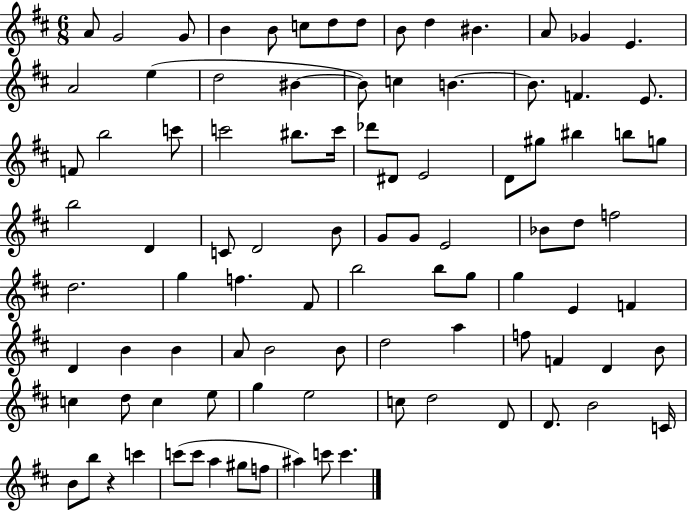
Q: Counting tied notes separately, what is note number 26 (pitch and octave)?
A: B5